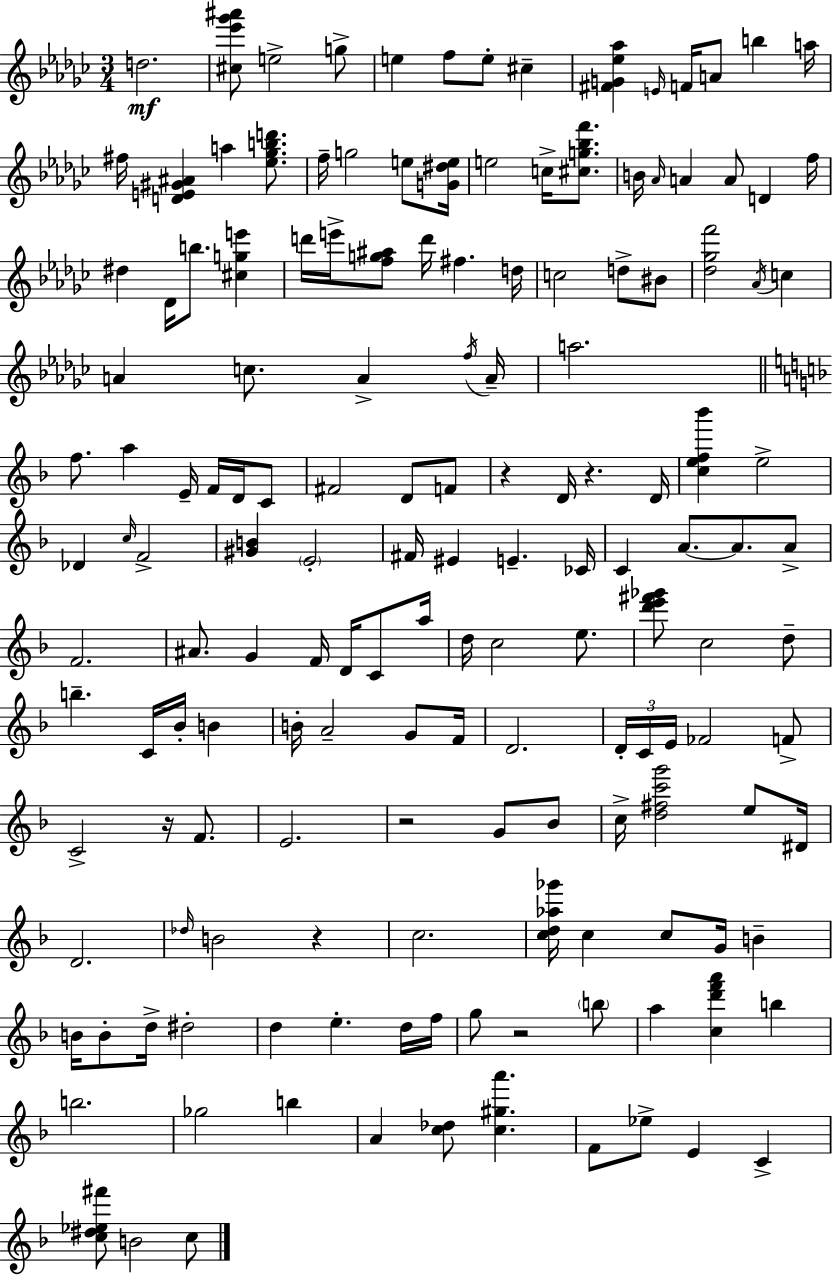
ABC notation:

X:1
T:
M:3/4
L:1/8
K:Ebm
!mf!=d6 | [^ce'g'^a'] !accent!=e4 !accent!=g | =e2 f .=e !tenuto!^c2 | [^F=Gea]2 {=E/2} =F/2 =A =b2 =a/2 |
^f/2 [=D=E^G^A]2 =a2 [_e_g=b=d']3/2 | !tenuto!f/2 =g4 =e [=G^d=e]/2 | =e4 !accent!=c/2 [^c=gbf']3/2 | =B/2 {A/2} =A2 =A =D2 f/2 |
^d2 _D/2 =b3/2 [^c=g=e']2 | =d'/2 !accent!=e'/2 [f=g^a] =d'/2 ^f3 =d/2 | =c4 !accent!=d ^B | [dgf']4 {/A/2} =c2 |
=A2 =c3/2 !accent!=A2 {/f/2} !tenuto!=A/2 | =a6 ||
K:Dm
f3/2 a2 !tenuto!E/2 F/2 D/2 C | ^F4 D =F | z2 D/2 z3 D/2 | [cefb']2 !accent!e4 |
_D2 {c/2} !accent!F4 | [^G=B]2 .E4 | ^F/2 ^E2 !tenuto!=E3 _C/2 | C2 A3/2- A3/2 !accent!A |
F6 | ^A3/2 G2 F/2 D/2 C =a/2 | d/2 c4 e3/2 | [d'e'^f'_g'] c4 !tenuto!d |
!tenuto!=b3 C/2 ._B/2 =B2 | .=B/2 !tenuto!A4 G F/2 | D6 | (3.D/2 C/2 E/2 _F4 !accent!=F |
!accent!C4 z/2 F3/2 | E6 | z4 G B | !accent!c/2 [d^fc'g']4 e ^D/2 |
D6 | {_d/2} =B4 z2 | c6 | [cd_a_g']/2 c2 c =G/2 !tenuto!=B2 |
=B/2 .=B !accent!d/2 .^d4 | d2 .e3 d/2 f/2 | g z4 =b | a2 [cd'f'a']2 =b2 |
=b6 | _g4 =b2 | A2 [c_d] [c^ga']3 | F !accent!_e =E2 !accent!C2 |
[c^d_e^f'] =B4 c |]